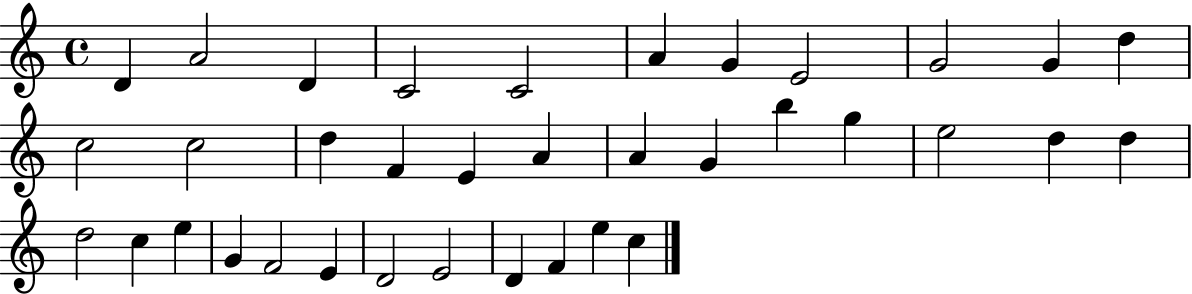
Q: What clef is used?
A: treble